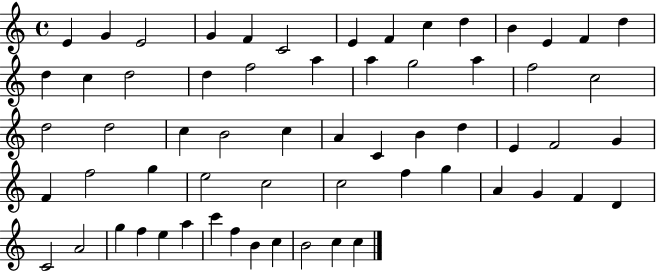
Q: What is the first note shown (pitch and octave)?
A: E4